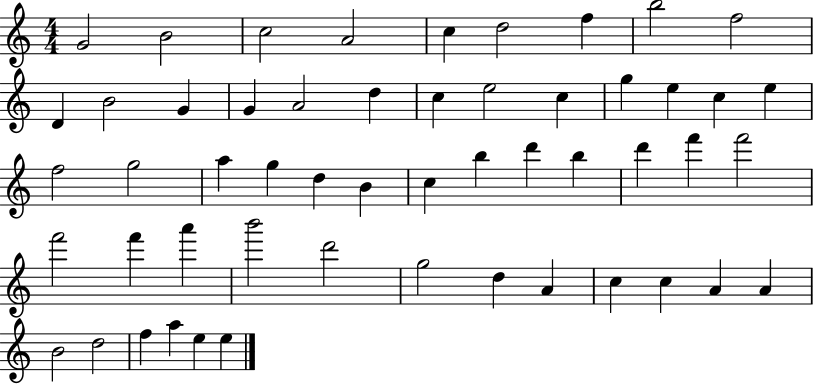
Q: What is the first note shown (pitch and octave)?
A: G4